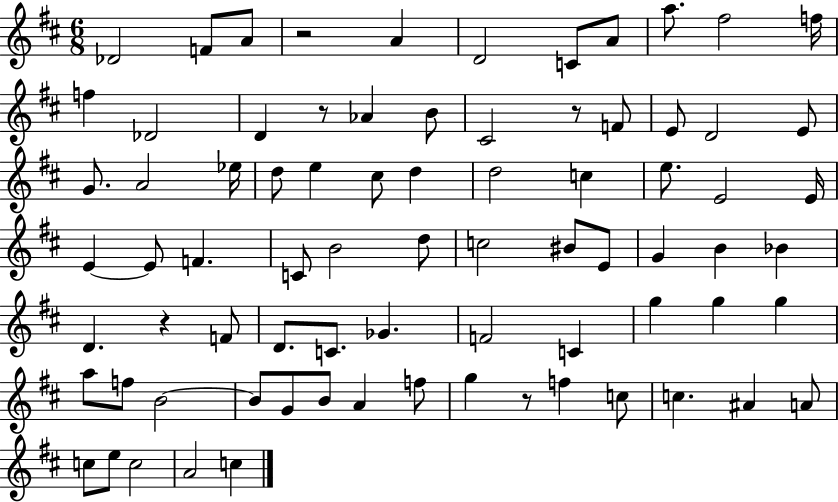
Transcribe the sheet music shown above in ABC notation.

X:1
T:
M:6/8
L:1/8
K:D
_D4 =F A | z4 A2 | D4 =C A | a3/2 f4 =f/2 |
=f2 _D4 | D2 z _A2 B | C4 z =F | E D4 E |
G3/2 A4 _e/2 | d e2 c d2 | d4 =c2 | e3/2 E4 E/2 |
E2- E =F3 | =C B4 d | =c4 ^B E | G2 B2 _B2 |
D3 z2 =F | D3/2 =C3/2 _G3 | =F4 =C2 | g2 g2 g2 |
a =f B4- | B G B A2 =f | g2 z =f2 =c | =c3 ^A2 =A |
=c e =c4 | A4 =c2 |]